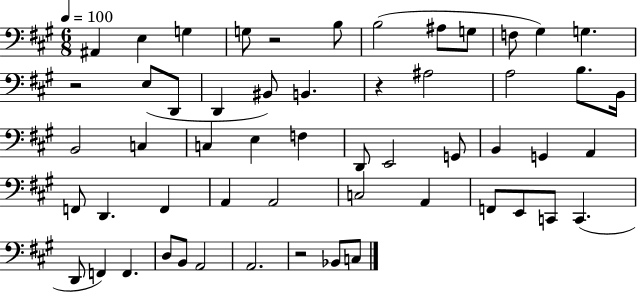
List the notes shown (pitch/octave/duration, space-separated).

A#2/q E3/q G3/q G3/e R/h B3/e B3/h A#3/e G3/e F3/e G#3/q G3/q. R/h E3/e D2/e D2/q B#2/e B2/q. R/q A#3/h A3/h B3/e. B2/s B2/h C3/q C3/q E3/q F3/q D2/e E2/h G2/e B2/q G2/q A2/q F2/e D2/q. F2/q A2/q A2/h C3/h A2/q F2/e E2/e C2/e C2/q. D2/e F2/q F2/q. D3/e B2/e A2/h A2/h. R/h Bb2/e C3/e